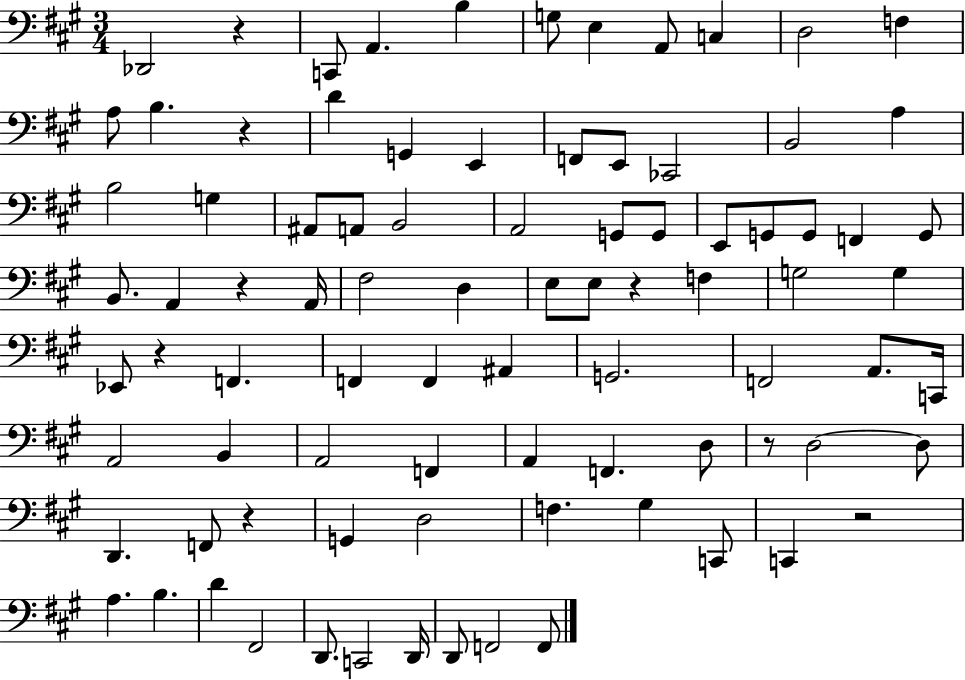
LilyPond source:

{
  \clef bass
  \numericTimeSignature
  \time 3/4
  \key a \major
  des,2 r4 | c,8 a,4. b4 | g8 e4 a,8 c4 | d2 f4 | \break a8 b4. r4 | d'4 g,4 e,4 | f,8 e,8 ces,2 | b,2 a4 | \break b2 g4 | ais,8 a,8 b,2 | a,2 g,8 g,8 | e,8 g,8 g,8 f,4 g,8 | \break b,8. a,4 r4 a,16 | fis2 d4 | e8 e8 r4 f4 | g2 g4 | \break ees,8 r4 f,4. | f,4 f,4 ais,4 | g,2. | f,2 a,8. c,16 | \break a,2 b,4 | a,2 f,4 | a,4 f,4. d8 | r8 d2~ d8 | \break d,4. f,8 r4 | g,4 d2 | f4. gis4 c,8 | c,4 r2 | \break a4. b4. | d'4 fis,2 | d,8. c,2 d,16 | d,8 f,2 f,8 | \break \bar "|."
}